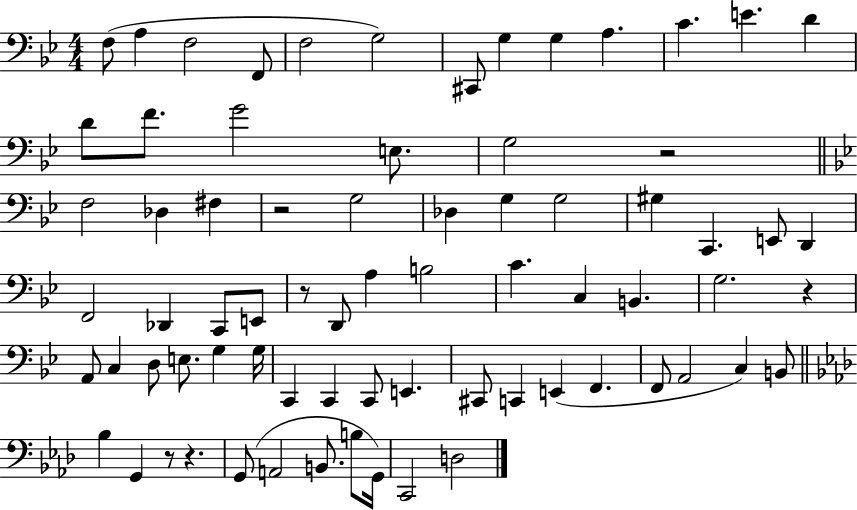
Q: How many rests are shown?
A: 6